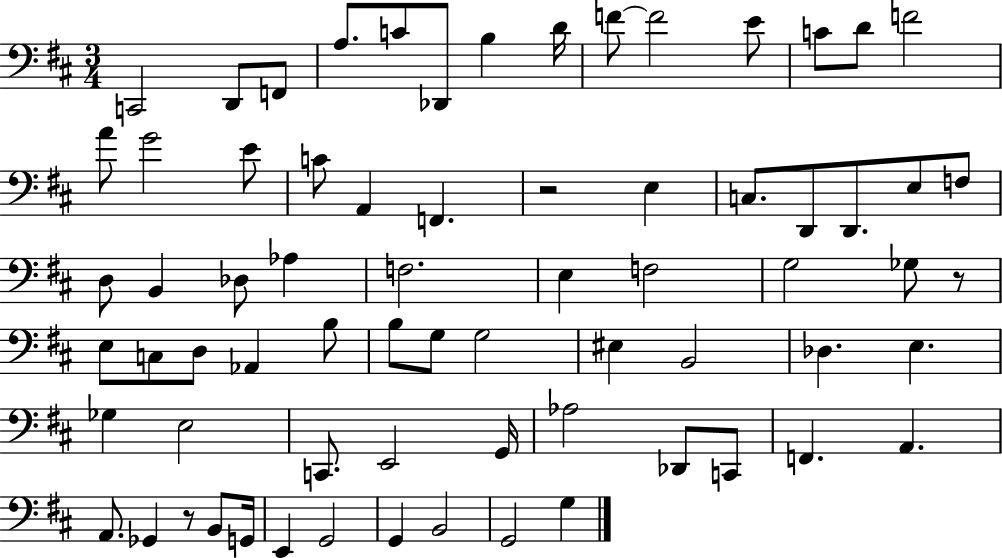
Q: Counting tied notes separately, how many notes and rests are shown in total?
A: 70